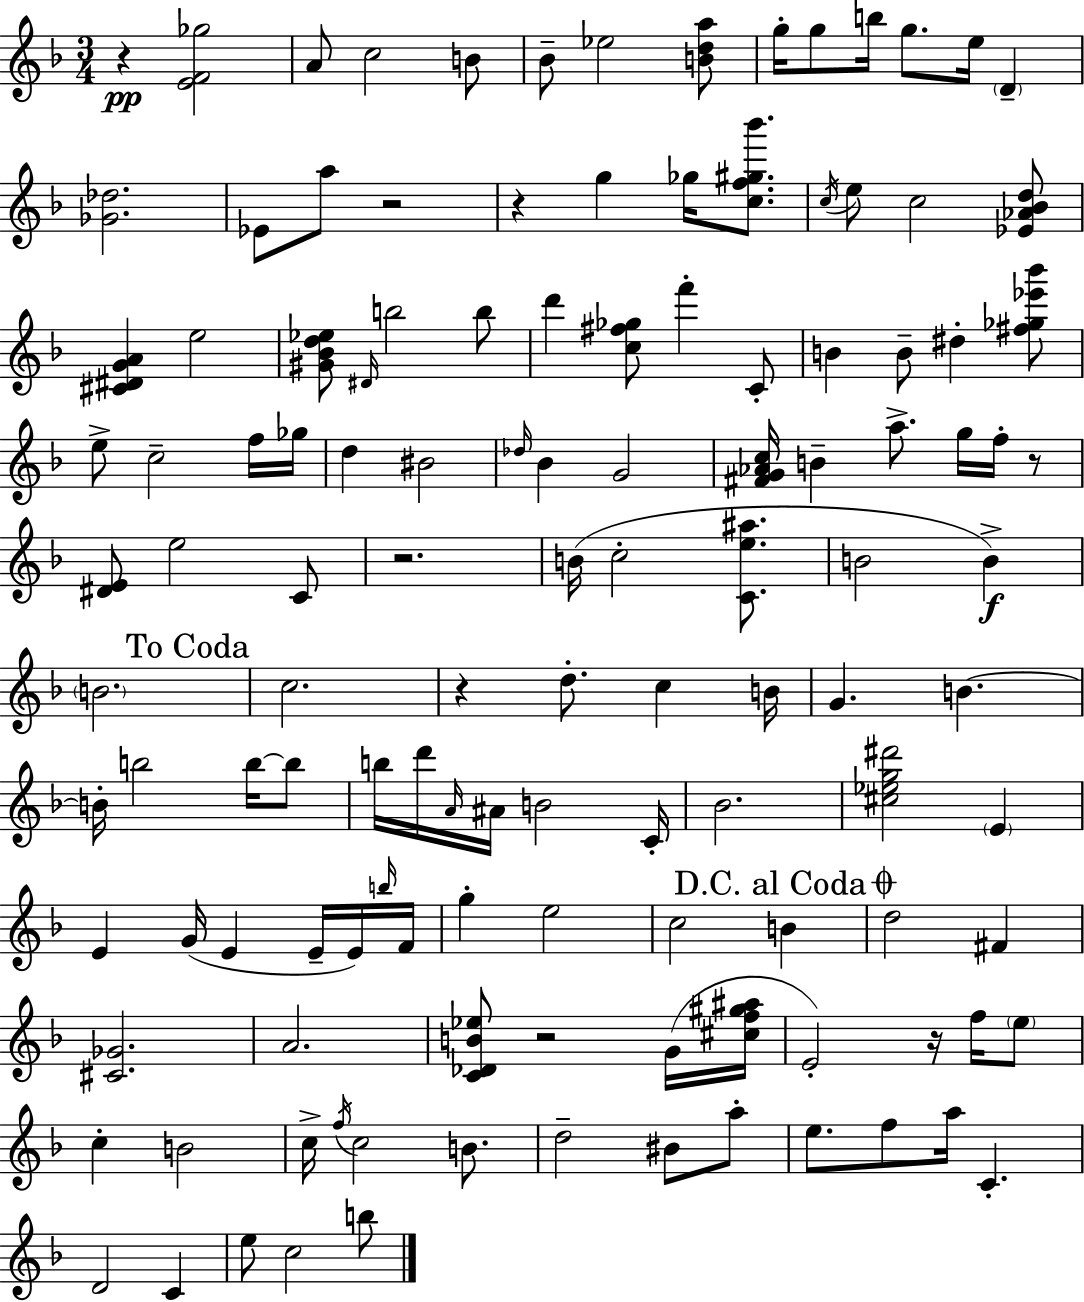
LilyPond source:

{
  \clef treble
  \numericTimeSignature
  \time 3/4
  \key f \major
  r4\pp <e' f' ges''>2 | a'8 c''2 b'8 | bes'8-- ees''2 <b' d'' a''>8 | g''16-. g''8 b''16 g''8. e''16 \parenthesize d'4-- | \break <ges' des''>2. | ees'8 a''8 r2 | r4 g''4 ges''16 <c'' f'' gis'' bes'''>8. | \acciaccatura { c''16 } e''8 c''2 <ees' aes' bes' d''>8 | \break <cis' dis' g' a'>4 e''2 | <gis' bes' d'' ees''>8 \grace { dis'16 } b''2 b''8 | d'''4 <c'' fis'' ges''>8 f'''4-. c'8-. | b'4 b'8-- dis''4-. <fis'' ges'' ees''' bes'''>8 | \break e''8-> c''2-- f''16 ges''16 | d''4 bis'2 | \grace { des''16 } bes'4 g'2 | <fis' g' aes' c''>16 b'4-- a''8.-> g''16 f''16-. r8 | \break <dis' e'>8 e''2 c'8 | r2. | b'16( c''2-. <c' e'' ais''>8. | b'2 b'4->\f) | \break \parenthesize b'2. | \once \override Score.RehearsalMark.break-visibility = #begin-of-line-invisible \once \override Score.RehearsalMark.self-alignment-X = #RIGHT \mark "To Coda" c''2. | r4 d''8.-. c''4 b'16 | g'4. b'4.~ | \break b'16-. b''2 b''16~ b''8 | b''16 d'''16 \grace { a'16 } ais'16 b'2 c'16-. | bes'2. | <cis'' ees'' g'' dis'''>2 \parenthesize e'4 | \break e'4 g'16( e'4 e'16-- e'16) \grace { b''16 } f'16 | g''4-. e''2 | c''2 b'4 | \once \override Score.RehearsalMark.break-visibility = #begin-of-line-invisible \once \override Score.RehearsalMark.self-alignment-X = #RIGHT \mark "D.C. al Coda" <>^\markup { \musicglyph "scripts.coda" } d''2 fis'4 | \break <cis' ges'>2. | a'2. | <c' des' b' ees''>8 r2 g'16( <cis'' f'' gis'' ais''>16 | e'2-.) r16 f''16 \parenthesize e''8 | \break c''4-. b'2 | c''16-> \acciaccatura { f''16 } c''2 b'8. | d''2-- bis'8 a''8-. | e''8. f''8 a''16 c'4.-. | \break d'2 c'4 | e''8 c''2 b''8 | \bar "|."
}